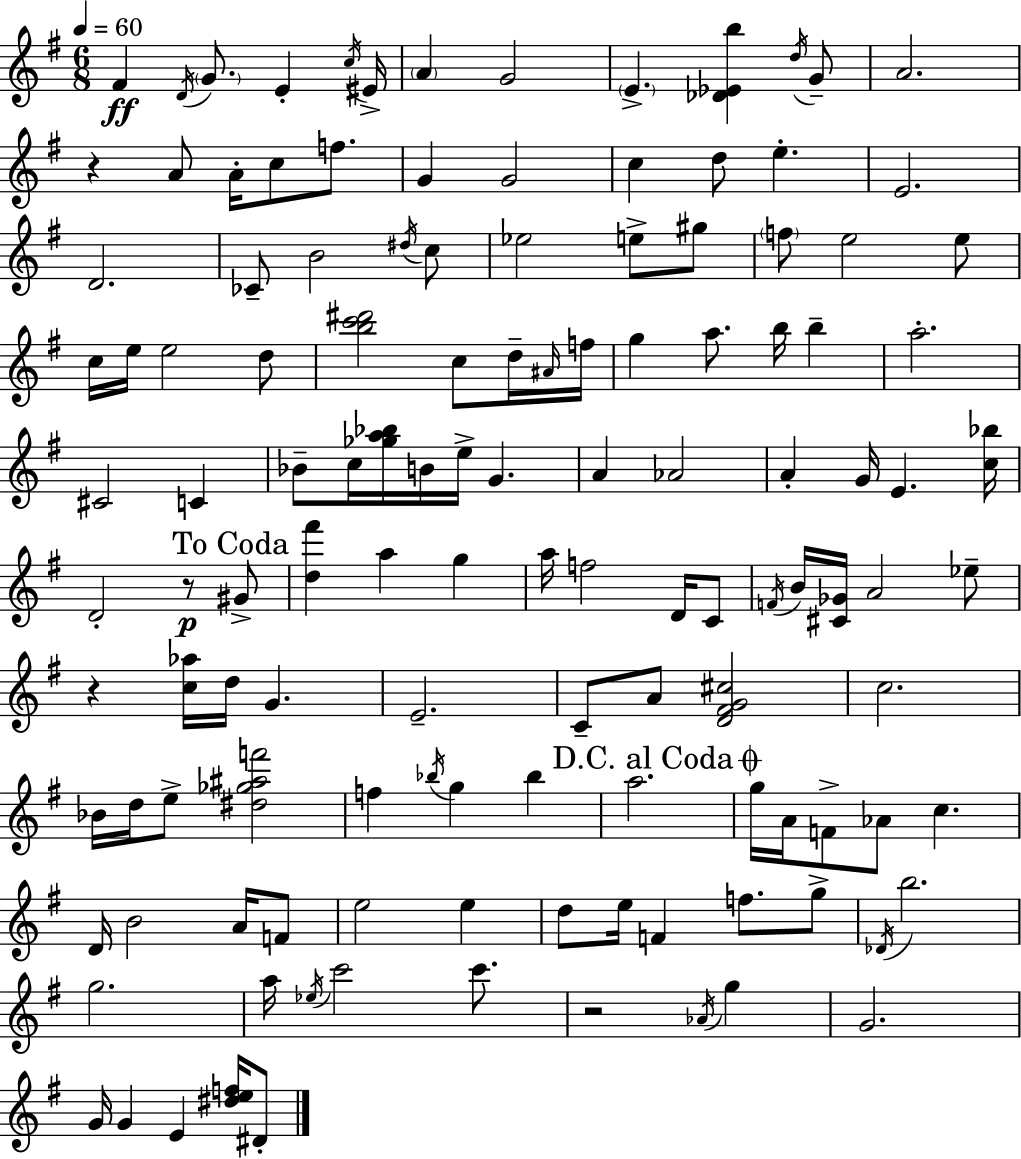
F#4/q {D4/s} G4/e. E4/q {C5/s} E#4/s A4/q G4/h E4/q. [Db4,Eb4,B5]/q {D5/s} G4/e A4/h. R/q A4/e A4/s C5/e F5/e. G4/q G4/h C5/q D5/e E5/q. E4/h. D4/h. Cb4/e B4/h {D#5/s} C5/e Eb5/h E5/e G#5/e F5/e E5/h E5/e C5/s E5/s E5/h D5/e [B5,C6,D#6]/h C5/e D5/s {A#4/s} F5/s G5/q A5/e. B5/s B5/q A5/h. C#4/h C4/q Bb4/e C5/s [Gb5,A5,Bb5]/s B4/s E5/s G4/q. A4/q Ab4/h A4/q G4/s E4/q. [C5,Bb5]/s D4/h R/e G#4/e [D5,F#6]/q A5/q G5/q A5/s F5/h D4/s C4/e {F4/s} B4/s [C#4,Gb4]/s A4/h Eb5/e R/q [C5,Ab5]/s D5/s G4/q. E4/h. C4/e A4/e [D4,F#4,G4,C#5]/h C5/h. Bb4/s D5/s E5/e [D#5,Gb5,A#5,F6]/h F5/q {Bb5/s} G5/q Bb5/q A5/h. G5/s A4/s F4/e Ab4/e C5/q. D4/s B4/h A4/s F4/e E5/h E5/q D5/e E5/s F4/q F5/e. G5/e {Db4/s} B5/h. G5/h. A5/s {Eb5/s} C6/h C6/e. R/h {Ab4/s} G5/q G4/h. G4/s G4/q E4/q [D#5,E5,F5]/s D#4/e